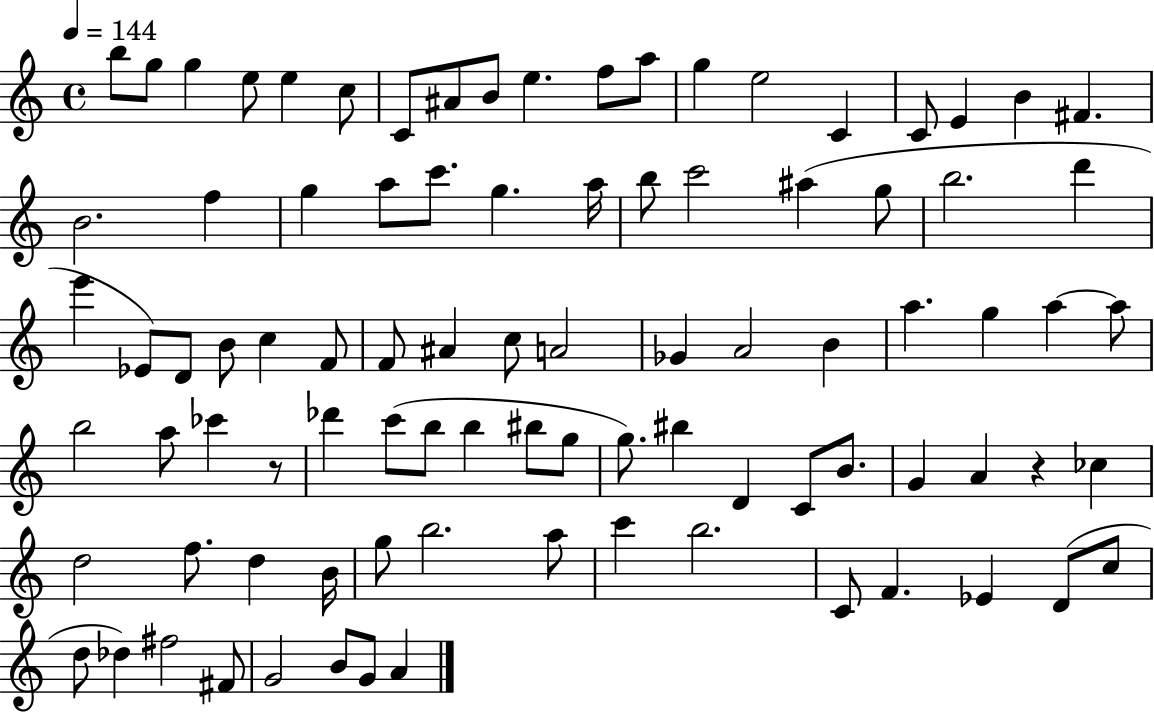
B5/e G5/e G5/q E5/e E5/q C5/e C4/e A#4/e B4/e E5/q. F5/e A5/e G5/q E5/h C4/q C4/e E4/q B4/q F#4/q. B4/h. F5/q G5/q A5/e C6/e. G5/q. A5/s B5/e C6/h A#5/q G5/e B5/h. D6/q E6/q Eb4/e D4/e B4/e C5/q F4/e F4/e A#4/q C5/e A4/h Gb4/q A4/h B4/q A5/q. G5/q A5/q A5/e B5/h A5/e Cb6/q R/e Db6/q C6/e B5/e B5/q B#5/e G5/e G5/e. B#5/q D4/q C4/e B4/e. G4/q A4/q R/q Cb5/q D5/h F5/e. D5/q B4/s G5/e B5/h. A5/e C6/q B5/h. C4/e F4/q. Eb4/q D4/e C5/e D5/e Db5/q F#5/h F#4/e G4/h B4/e G4/e A4/q